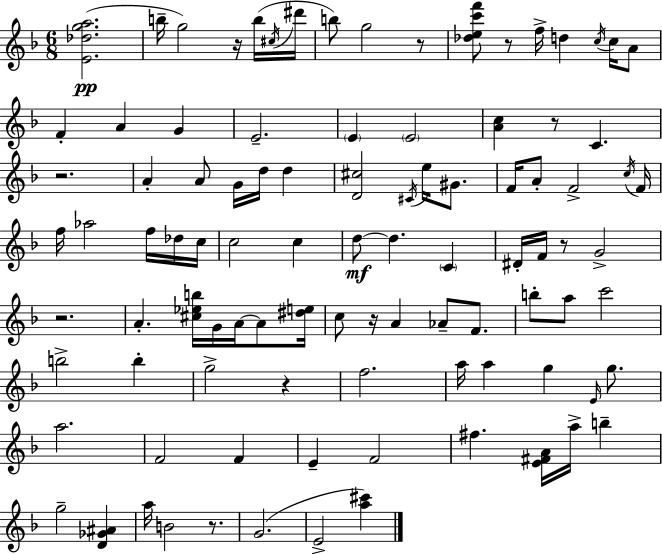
[E4,Db5,G5,A5]/h. B5/s G5/h R/s B5/s {C#5/s} D#6/s B5/e G5/h R/e [Db5,E5,C6,F6]/e R/e F5/s D5/q {C5/s} C5/s A4/e F4/q A4/q G4/q E4/h. E4/q E4/h [A4,C5]/q R/e C4/q. R/h. A4/q A4/e G4/s D5/s D5/q [D4,C#5]/h {C#4/s} E5/s G#4/e. F4/s A4/e F4/h {C5/s} F4/s F5/s Ab5/h F5/s Db5/s C5/s C5/h C5/q D5/e D5/q. C4/q D#4/s F4/s R/e G4/h R/h. A4/q. [C#5,Eb5,B5]/s G4/s A4/s A4/e [D#5,E5]/s C5/e R/s A4/q Ab4/e F4/e. B5/e A5/e C6/h B5/h B5/q G5/h R/q F5/h. A5/s A5/q G5/q {E4/s} G5/e. A5/h. F4/h F4/q E4/q F4/h F#5/q. [E4,F#4,A4]/s A5/s B5/q G5/h [D4,Gb4,A#4]/q A5/s B4/h R/e. G4/h. E4/h [A5,C#6]/q